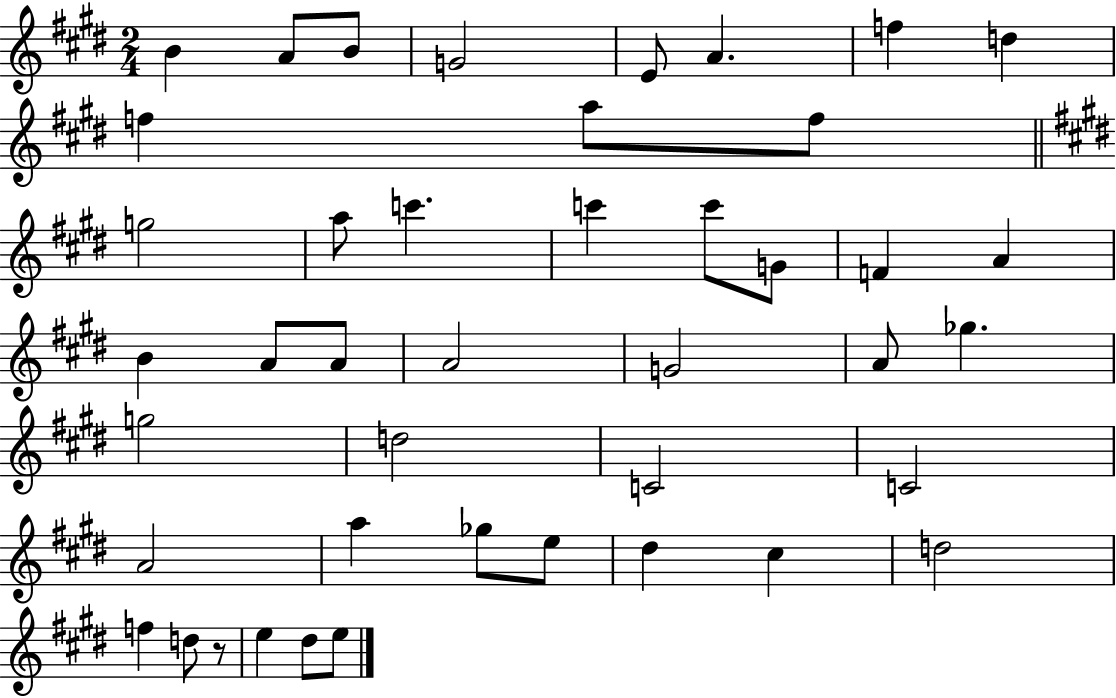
X:1
T:
M:2/4
L:1/8
K:E
B2 A B | =G4 | E A3 | =f2 =d2 |
=f2 a =f ||
K:E
=g4 | a =c'3 | =c'2 =c' =G | =F2 A2 |
B2 A A | A4 | =G4 | A _g3 |
=g4 | =d4 | =C4 | =C4 |
A4 | a2 _g e | d2 c2 | =d4 |
=f2 =d z | e2 d e |]